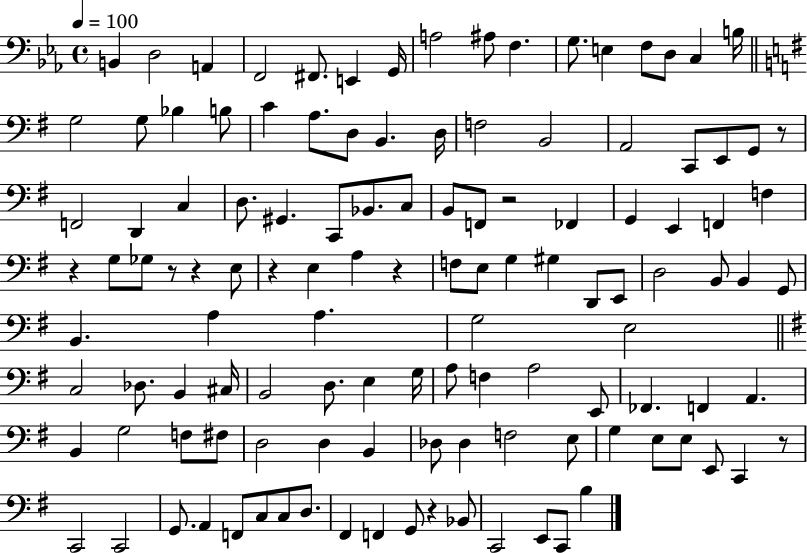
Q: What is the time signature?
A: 4/4